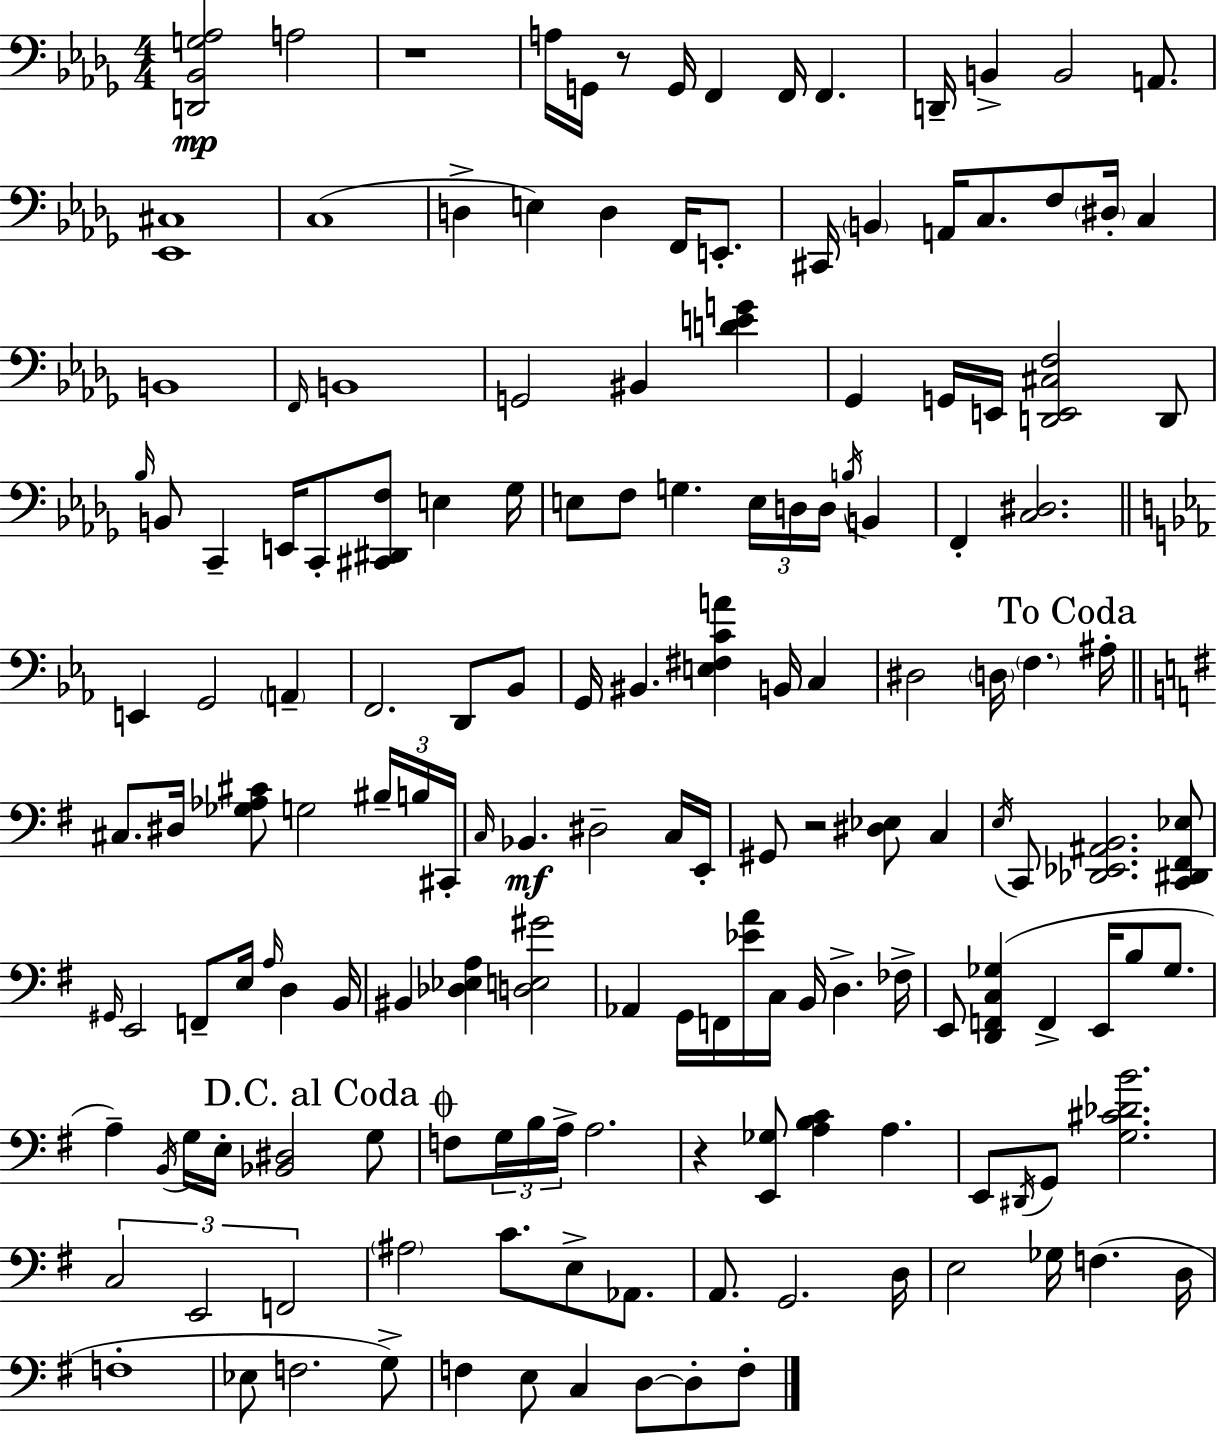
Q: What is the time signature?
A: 4/4